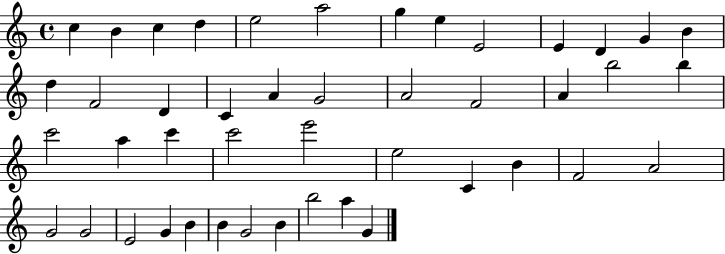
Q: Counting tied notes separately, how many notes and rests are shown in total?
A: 45